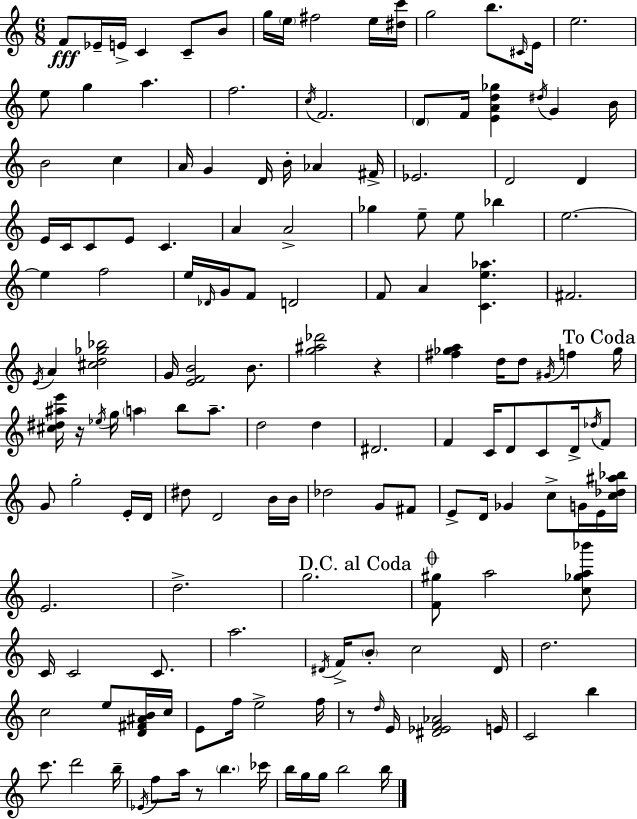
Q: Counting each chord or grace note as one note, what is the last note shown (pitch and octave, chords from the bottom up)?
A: B5